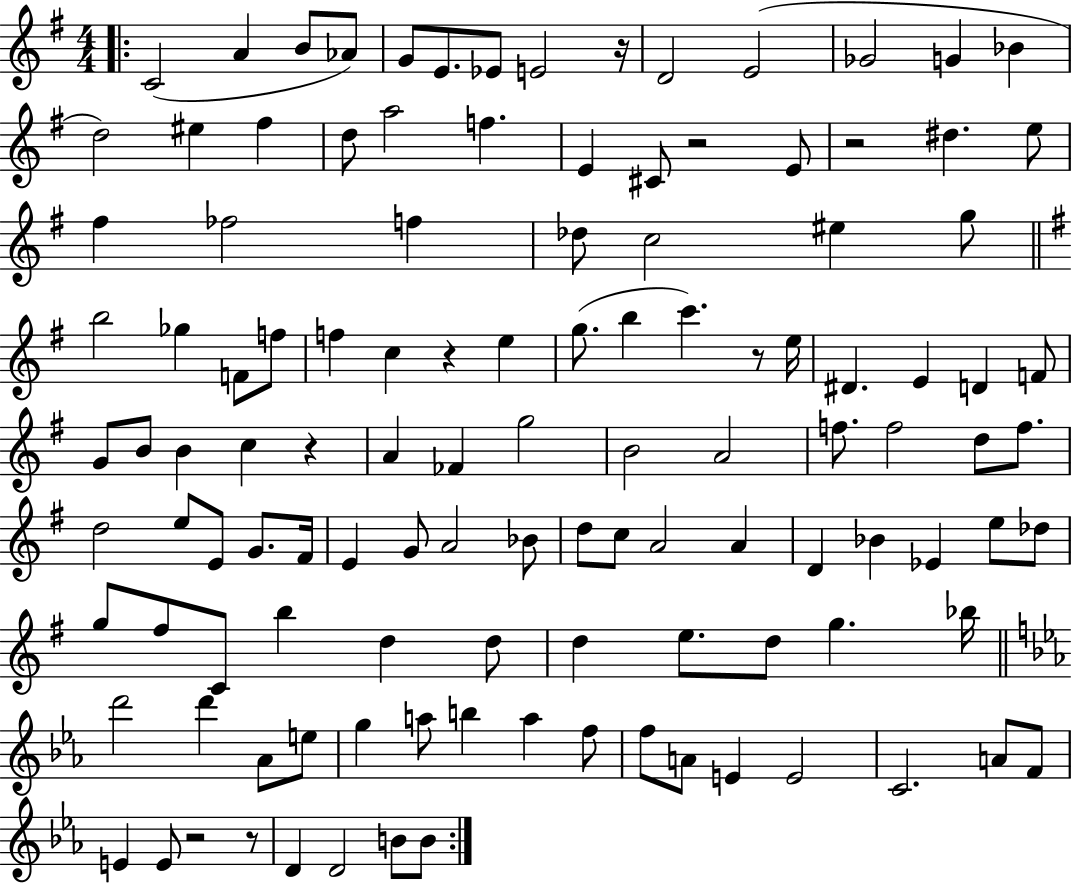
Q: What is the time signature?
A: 4/4